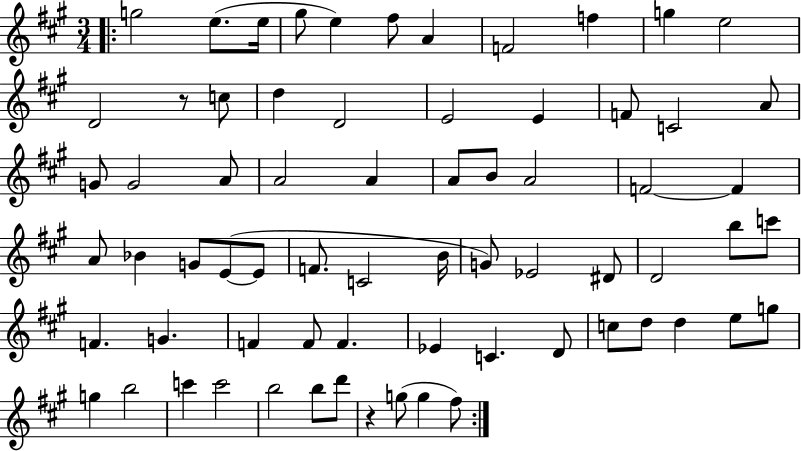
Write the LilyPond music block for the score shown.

{
  \clef treble
  \numericTimeSignature
  \time 3/4
  \key a \major
  \repeat volta 2 { \bar ".|:" g''2 e''8.( e''16 | gis''8 e''4) fis''8 a'4 | f'2 f''4 | g''4 e''2 | \break d'2 r8 c''8 | d''4 d'2 | e'2 e'4 | f'8 c'2 a'8 | \break g'8 g'2 a'8 | a'2 a'4 | a'8 b'8 a'2 | f'2~ f'4 | \break a'8 bes'4 g'8 e'8~( e'8 | f'8. c'2 b'16 | g'8) ees'2 dis'8 | d'2 b''8 c'''8 | \break f'4. g'4. | f'4 f'8 f'4. | ees'4 c'4. d'8 | c''8 d''8 d''4 e''8 g''8 | \break g''4 b''2 | c'''4 c'''2 | b''2 b''8 d'''8 | r4 g''8( g''4 fis''8) | \break }
}